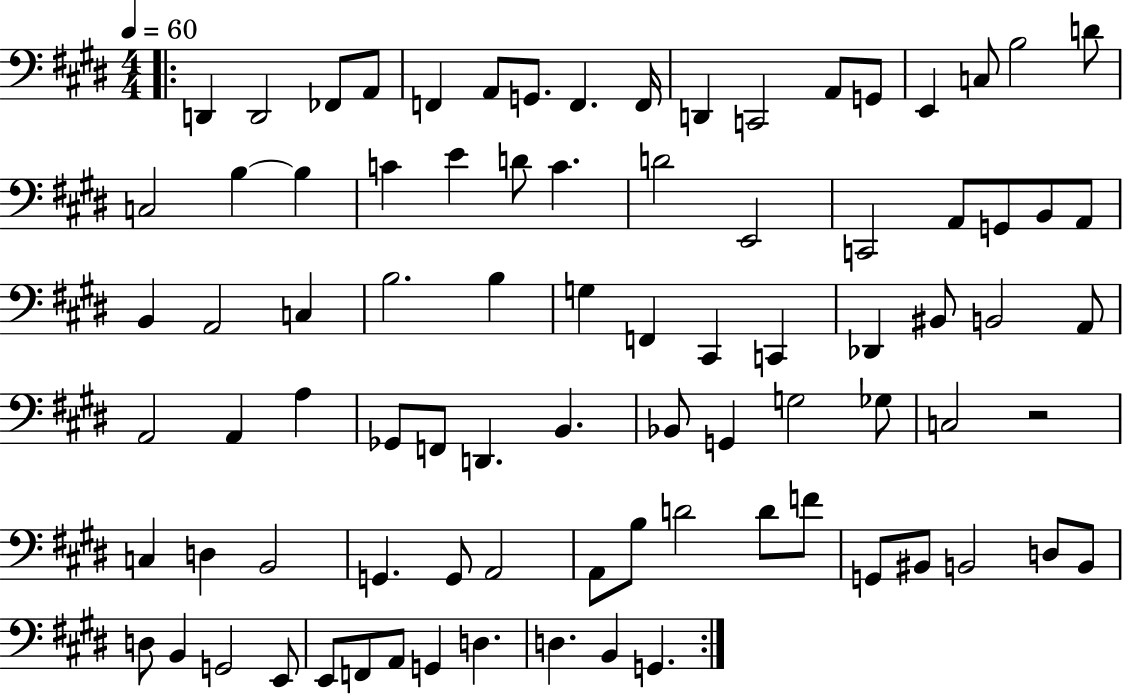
D2/q D2/h Fb2/e A2/e F2/q A2/e G2/e. F2/q. F2/s D2/q C2/h A2/e G2/e E2/q C3/e B3/h D4/e C3/h B3/q B3/q C4/q E4/q D4/e C4/q. D4/h E2/h C2/h A2/e G2/e B2/e A2/e B2/q A2/h C3/q B3/h. B3/q G3/q F2/q C#2/q C2/q Db2/q B#2/e B2/h A2/e A2/h A2/q A3/q Gb2/e F2/e D2/q. B2/q. Bb2/e G2/q G3/h Gb3/e C3/h R/h C3/q D3/q B2/h G2/q. G2/e A2/h A2/e B3/e D4/h D4/e F4/e G2/e B#2/e B2/h D3/e B2/e D3/e B2/q G2/h E2/e E2/e F2/e A2/e G2/q D3/q. D3/q. B2/q G2/q.